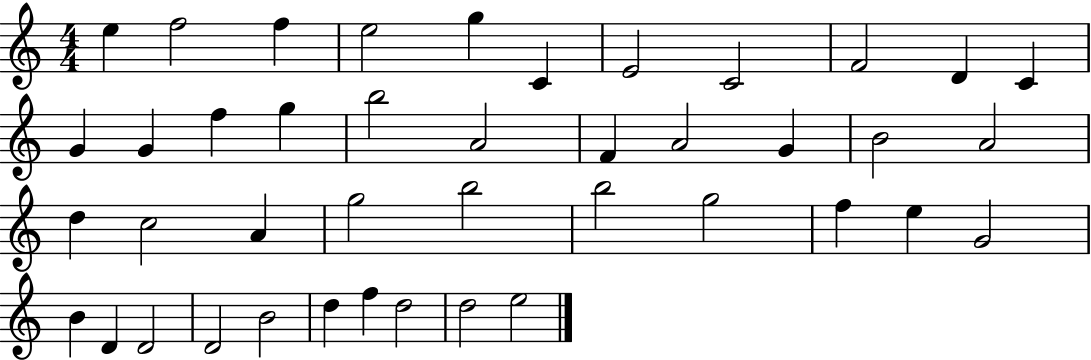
{
  \clef treble
  \numericTimeSignature
  \time 4/4
  \key c \major
  e''4 f''2 f''4 | e''2 g''4 c'4 | e'2 c'2 | f'2 d'4 c'4 | \break g'4 g'4 f''4 g''4 | b''2 a'2 | f'4 a'2 g'4 | b'2 a'2 | \break d''4 c''2 a'4 | g''2 b''2 | b''2 g''2 | f''4 e''4 g'2 | \break b'4 d'4 d'2 | d'2 b'2 | d''4 f''4 d''2 | d''2 e''2 | \break \bar "|."
}